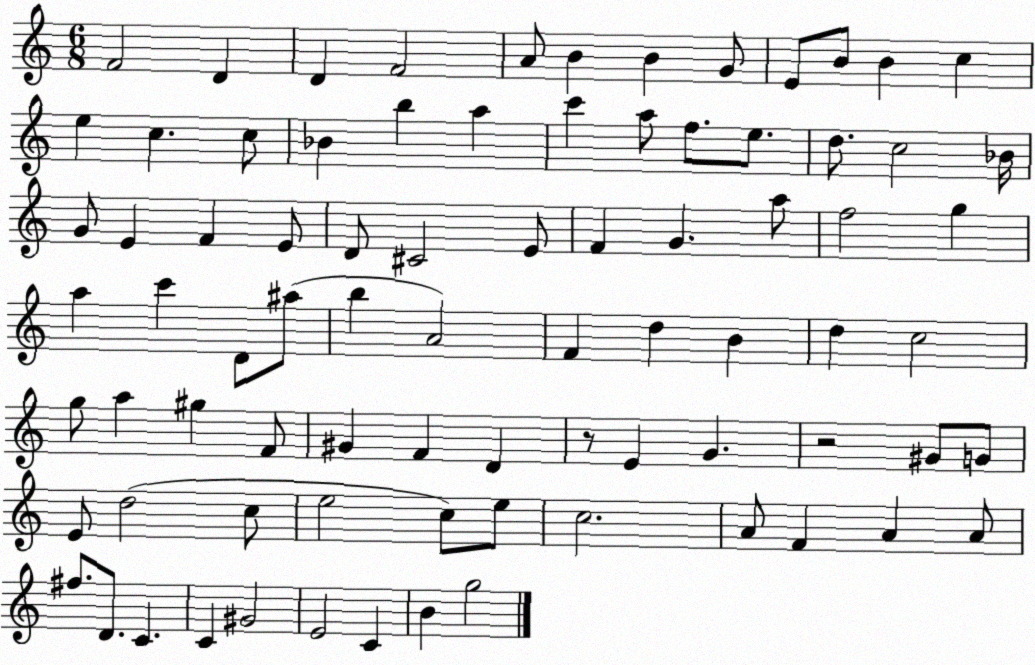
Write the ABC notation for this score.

X:1
T:
M:6/8
L:1/8
K:C
F4 D2 | D2 F4 | A B2 B2 G | E B B2 c2 |
e2 c3 c | _B2 =b2 a2 | c'2 a f3/2 e3/2 | d3/2 c4 _B/2 |
G E2 F2 E | D ^C4 E | F2 G3 a | f4 g2 |
a2 c'2 D (^a | b2 A4) | F2 d2 B2 | d2 c4 |
g a2 ^g2 F | ^G2 F2 D2 | z E2 G3 | z4 ^G =G |
E (d4 c | e4 c) e | c6 | A F2 A2 A |
^f3/2 D3/2 C3 | C2 ^G4 | E4 C2 | B2 g4 |]